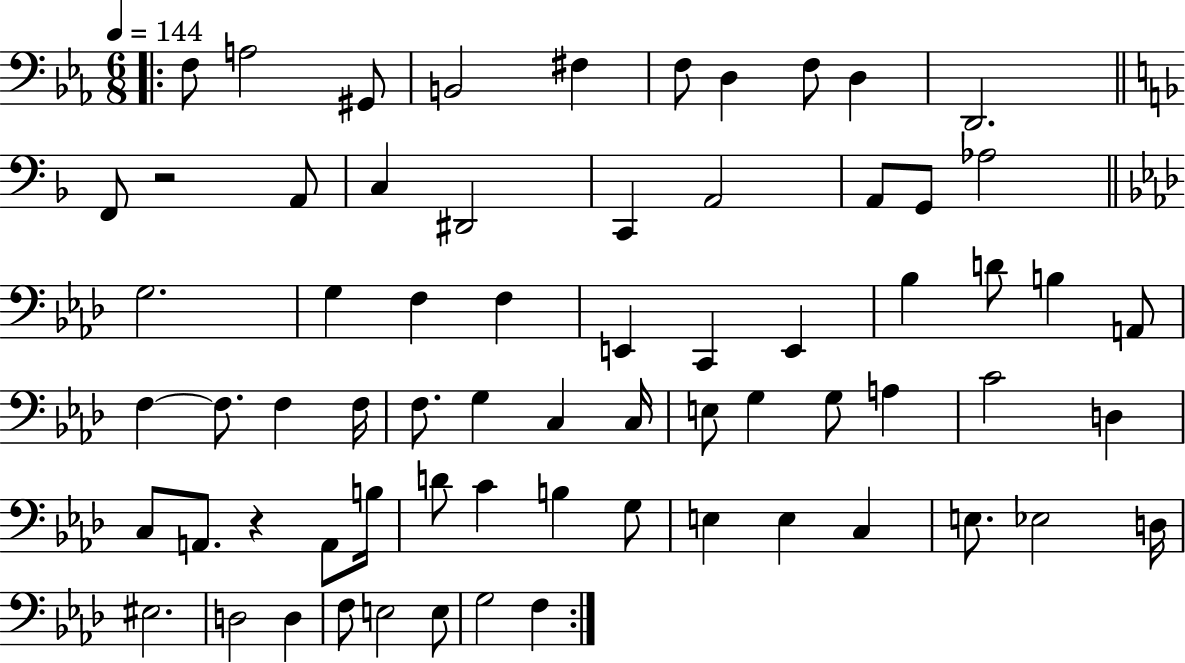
F3/e A3/h G#2/e B2/h F#3/q F3/e D3/q F3/e D3/q D2/h. F2/e R/h A2/e C3/q D#2/h C2/q A2/h A2/e G2/e Ab3/h G3/h. G3/q F3/q F3/q E2/q C2/q E2/q Bb3/q D4/e B3/q A2/e F3/q F3/e. F3/q F3/s F3/e. G3/q C3/q C3/s E3/e G3/q G3/e A3/q C4/h D3/q C3/e A2/e. R/q A2/e B3/s D4/e C4/q B3/q G3/e E3/q E3/q C3/q E3/e. Eb3/h D3/s E#3/h. D3/h D3/q F3/e E3/h E3/e G3/h F3/q